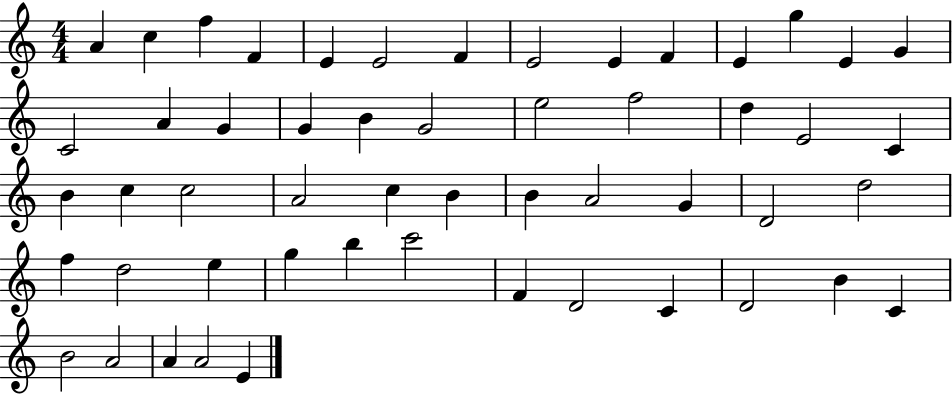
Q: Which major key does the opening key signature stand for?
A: C major